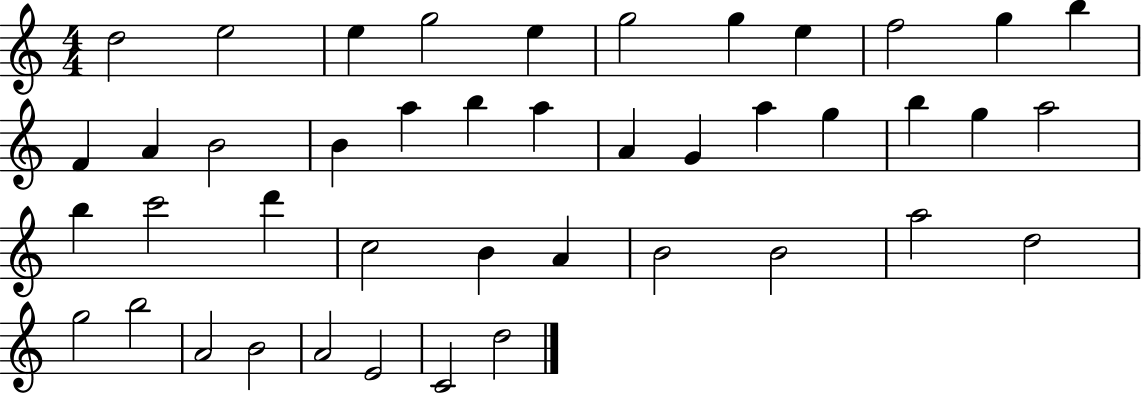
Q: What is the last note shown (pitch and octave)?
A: D5